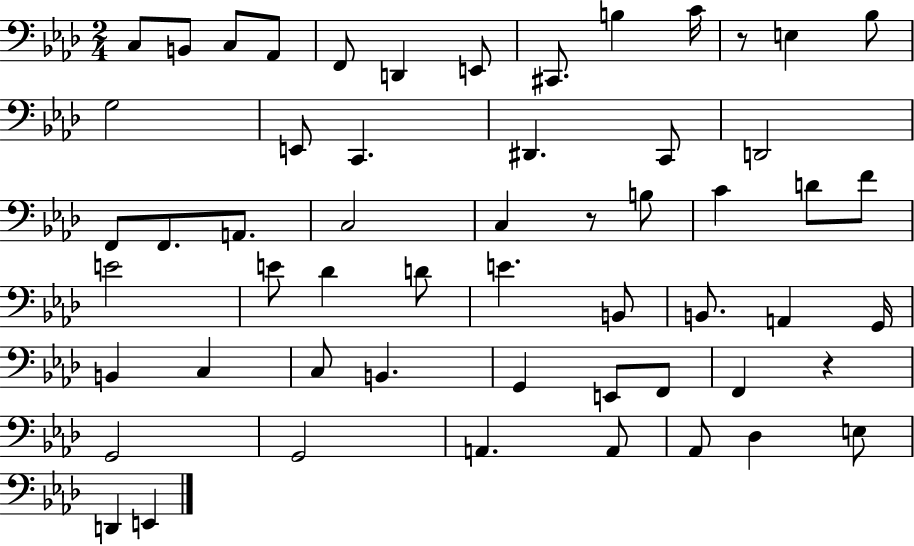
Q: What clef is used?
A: bass